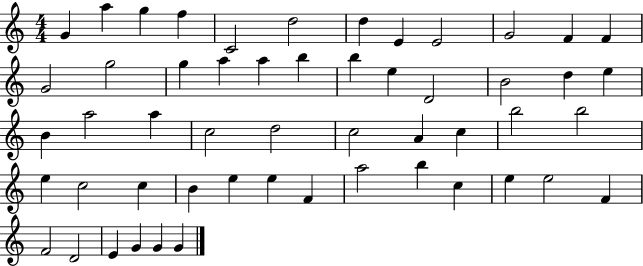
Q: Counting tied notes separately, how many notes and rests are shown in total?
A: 53